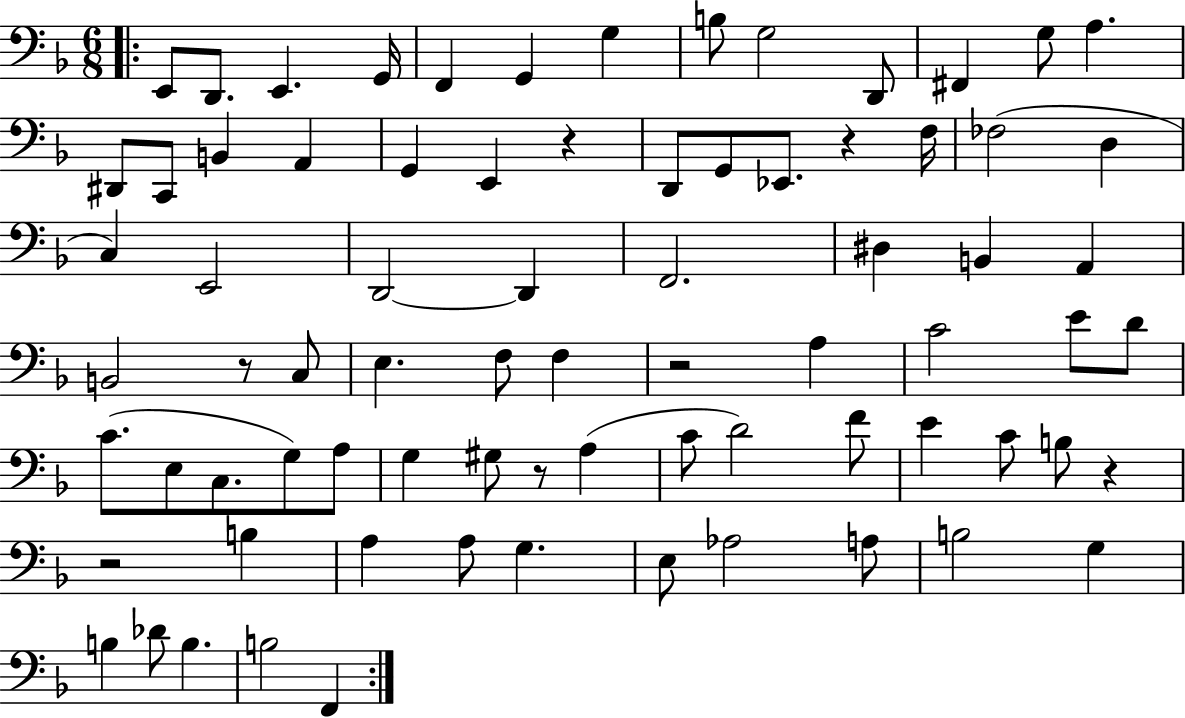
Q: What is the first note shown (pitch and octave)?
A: E2